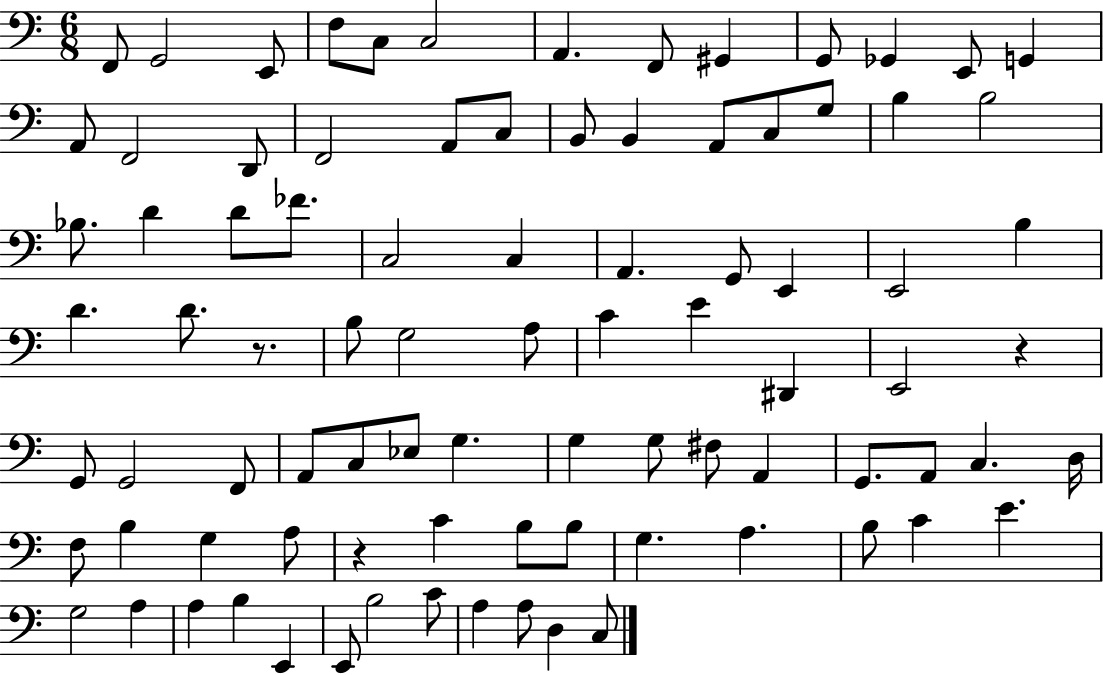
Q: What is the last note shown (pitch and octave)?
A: C3